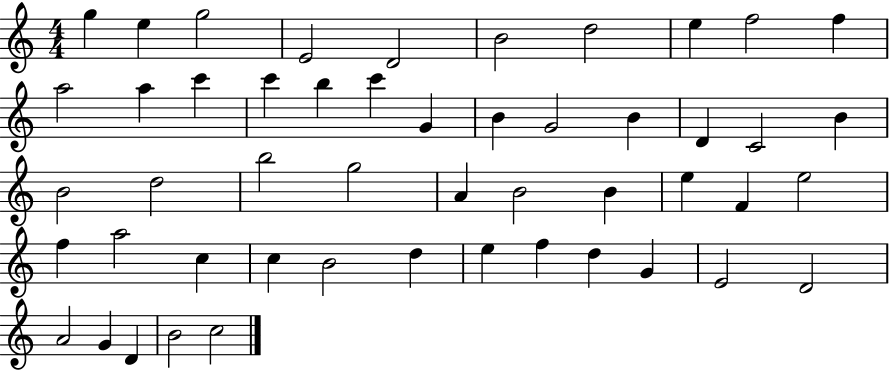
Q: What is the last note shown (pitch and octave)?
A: C5